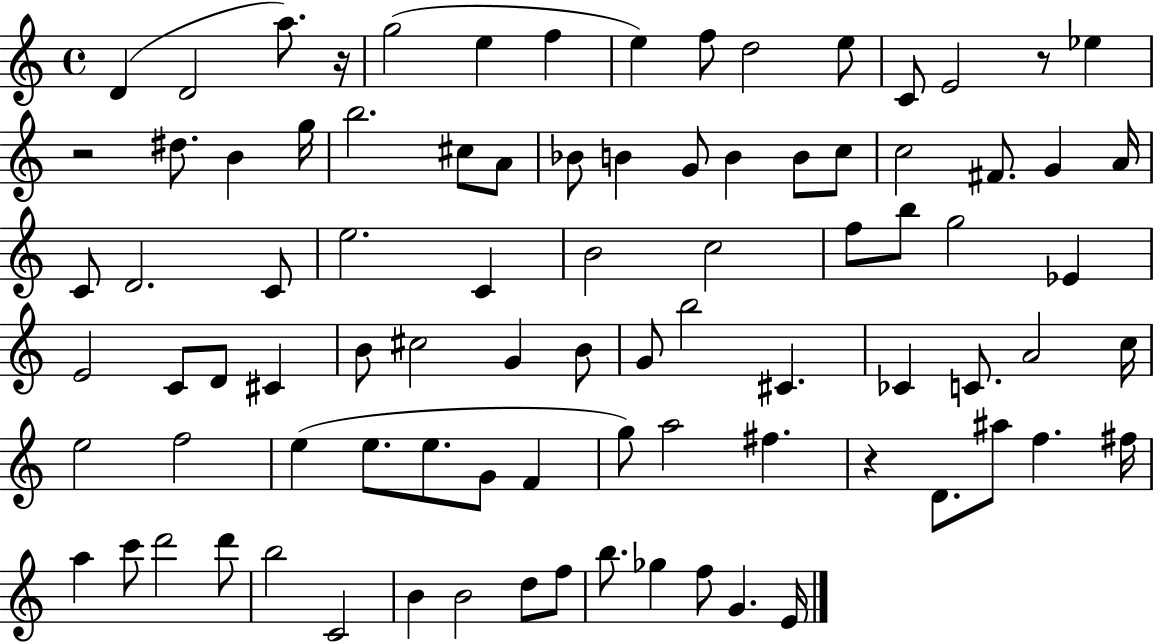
D4/q D4/h A5/e. R/s G5/h E5/q F5/q E5/q F5/e D5/h E5/e C4/e E4/h R/e Eb5/q R/h D#5/e. B4/q G5/s B5/h. C#5/e A4/e Bb4/e B4/q G4/e B4/q B4/e C5/e C5/h F#4/e. G4/q A4/s C4/e D4/h. C4/e E5/h. C4/q B4/h C5/h F5/e B5/e G5/h Eb4/q E4/h C4/e D4/e C#4/q B4/e C#5/h G4/q B4/e G4/e B5/h C#4/q. Cb4/q C4/e. A4/h C5/s E5/h F5/h E5/q E5/e. E5/e. G4/e F4/q G5/e A5/h F#5/q. R/q D4/e. A#5/e F5/q. F#5/s A5/q C6/e D6/h D6/e B5/h C4/h B4/q B4/h D5/e F5/e B5/e. Gb5/q F5/e G4/q. E4/s